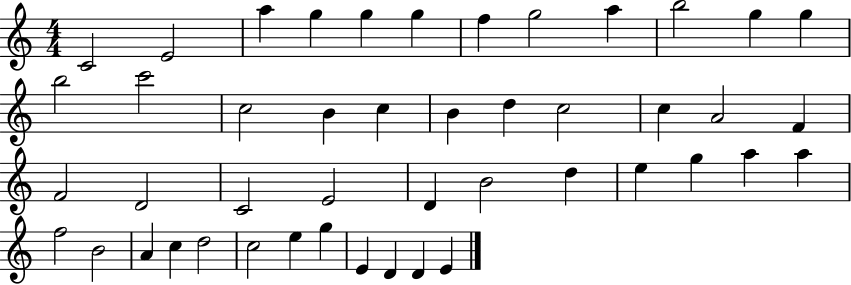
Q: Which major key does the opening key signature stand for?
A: C major